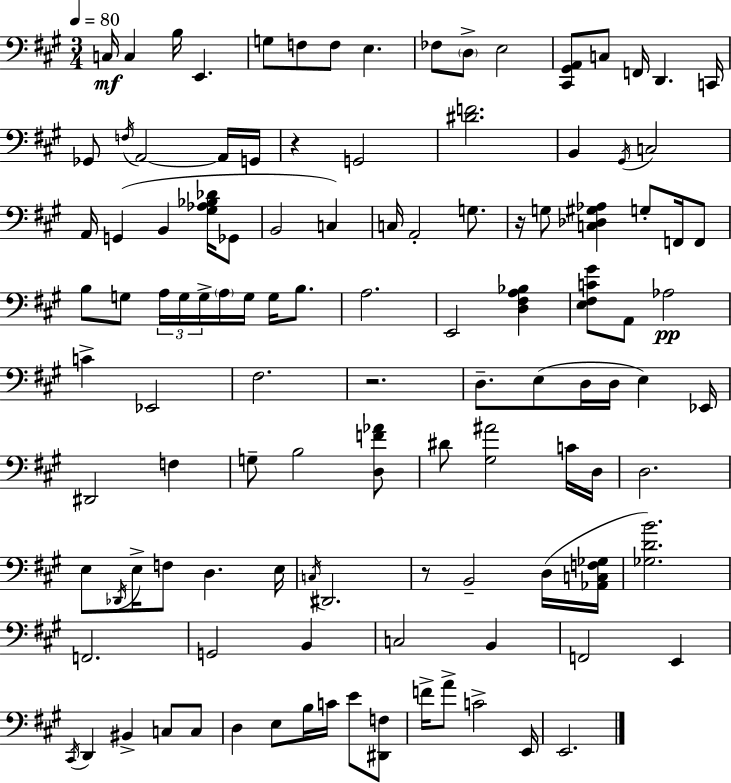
C3/s C3/q B3/s E2/q. G3/e F3/e F3/e E3/q. Fb3/e D3/e E3/h [C#2,G#2,A2]/e C3/e F2/s D2/q. C2/s Gb2/e {F3/s} A2/h A2/s G2/s R/q G2/h [D#4,F4]/h. B2/q {G#2/s} C3/h A2/s G2/q B2/q [G#3,Ab3,Bb3,Db4]/s Gb2/e B2/h C3/q C3/s A2/h G3/e. R/s G3/e [C3,Db3,G#3,Ab3]/q G3/e F2/s F2/e B3/e G3/e 3(A3/s G3/s G3/s) A3/s G3/s G3/s B3/e. A3/h. E2/h [D3,F#3,A3,Bb3]/q [E3,F#3,C4,G#4]/e A2/e Ab3/h C4/q Eb2/h F#3/h. R/h. D3/e. E3/e D3/s D3/s E3/q Eb2/s D#2/h F3/q G3/e B3/h [D3,F4,Ab4]/e D#4/e [G#3,A#4]/h C4/s D3/s D3/h. E3/e {Db2/s} E3/s F3/e D3/q. E3/s {C3/s} D#2/h. R/e B2/h D3/s [Ab2,C3,F3,Gb3]/s [Gb3,D4,B4]/h. F2/h. G2/h B2/q C3/h B2/q F2/h E2/q {C#2/s} D2/q B#2/q C3/e C3/e D3/q E3/e B3/s C4/s E4/e [D#2,F3]/e F4/s A4/e C4/h E2/s E2/h.